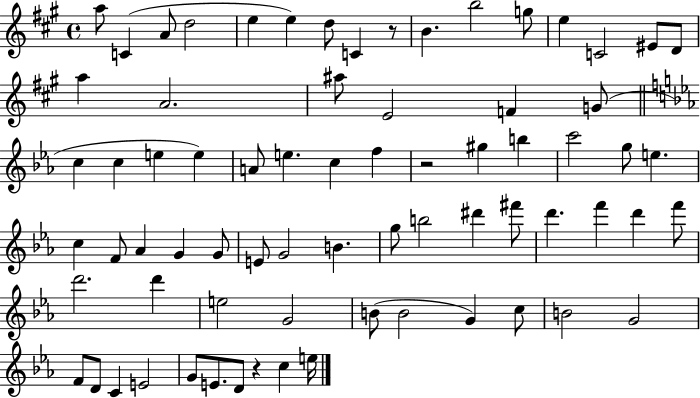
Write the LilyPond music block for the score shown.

{
  \clef treble
  \time 4/4
  \defaultTimeSignature
  \key a \major
  a''8 c'4( a'8 d''2 | e''4 e''4) d''8 c'4 r8 | b'4. b''2 g''8 | e''4 c'2 eis'8 d'8 | \break a''4 a'2. | ais''8 e'2 f'4 g'8( | \bar "||" \break \key ees \major c''4 c''4 e''4 e''4) | a'8 e''4. c''4 f''4 | r2 gis''4 b''4 | c'''2 g''8 e''4. | \break c''4 f'8 aes'4 g'4 g'8 | e'8 g'2 b'4. | g''8 b''2 dis'''4 fis'''8 | d'''4. f'''4 d'''4 f'''8 | \break d'''2. d'''4 | e''2 g'2 | b'8( b'2 g'4) c''8 | b'2 g'2 | \break f'8 d'8 c'4 e'2 | g'8 e'8. d'8 r4 c''4 e''16 | \bar "|."
}